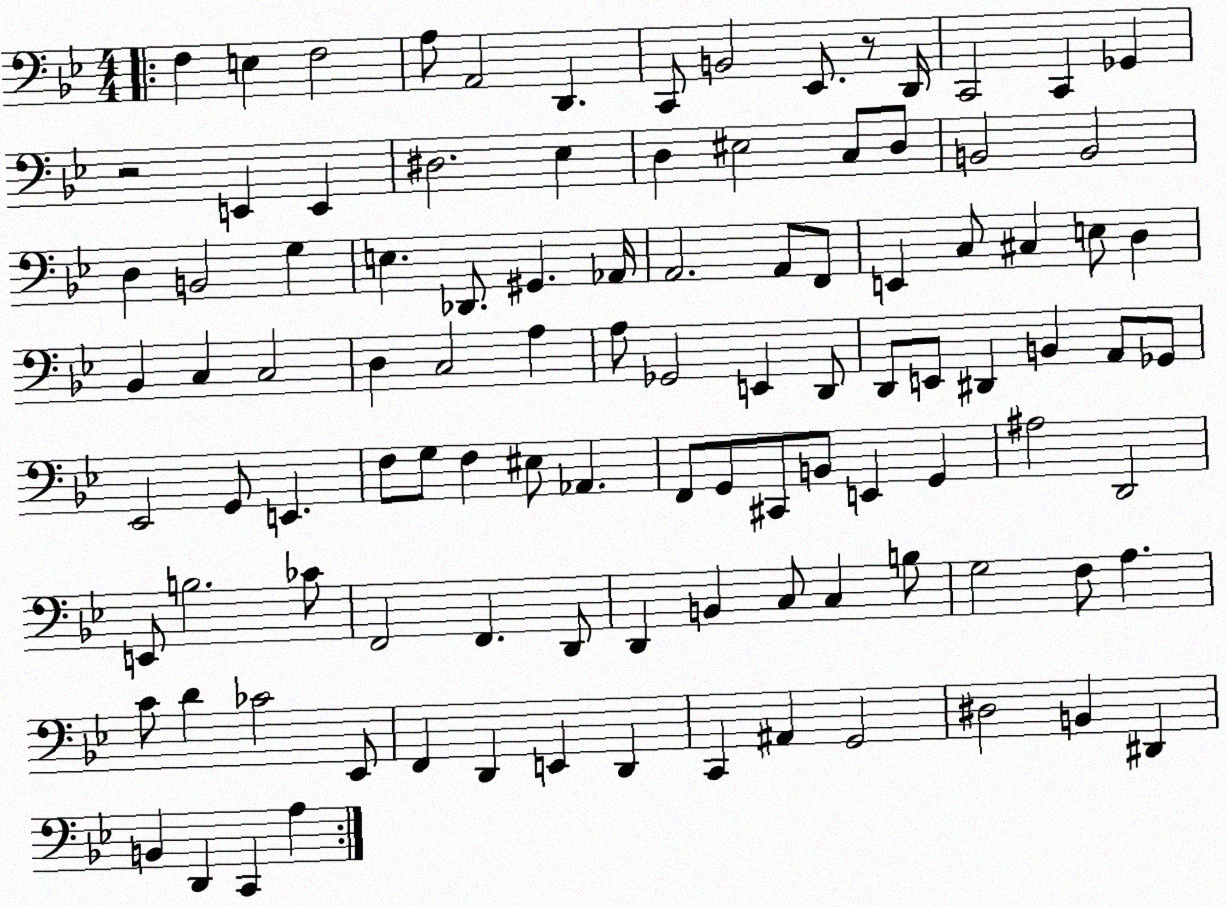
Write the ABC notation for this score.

X:1
T:
M:4/4
L:1/8
K:Bb clef=bass
|: F,2 =E,2 F,4 | A, A,,4 D,,3 | C,, =B,,4 E,,3/2 z D,,/2 | C,,4 C,,2 _G,,2 |
z4 =E,,2 =E,,2 | ^D,6 E,2 | D,2 ^E,4 C, D, | =B,,4 =B,,4 |
D,2 =B,,4 G,2 | =E,3 _D,,3/2 ^G,,3 _A,,/2 | A,,6 A,, F,, | =E,,2 C, ^C,2 =E, D,2 |
B,,2 C,2 C,4 | D,2 C,4 A,2 | A, _G,,4 =E,,2 D,, | D,, =E,, ^D,,2 =B,,2 A,, _G,, |
E,,4 G,, =E,,3 | F, G, F,2 ^E, _A,,3 | F,, G,, ^C,, =B,, =E,,2 G,,2 | ^A,4 D,,4 |
=E,, =B,6 _C | F,,4 F,,3 D,, | D,,2 =B,,2 C, C,2 =B, | G,4 F, A,3 |
C D2 _C4 E,, | F,,2 D,,2 =E,,2 D,,2 | C,,2 ^A,,2 G,,4 | ^D,4 =B,,2 ^D,,2 |
=B,,2 D,,2 C,,2 A,2 :|